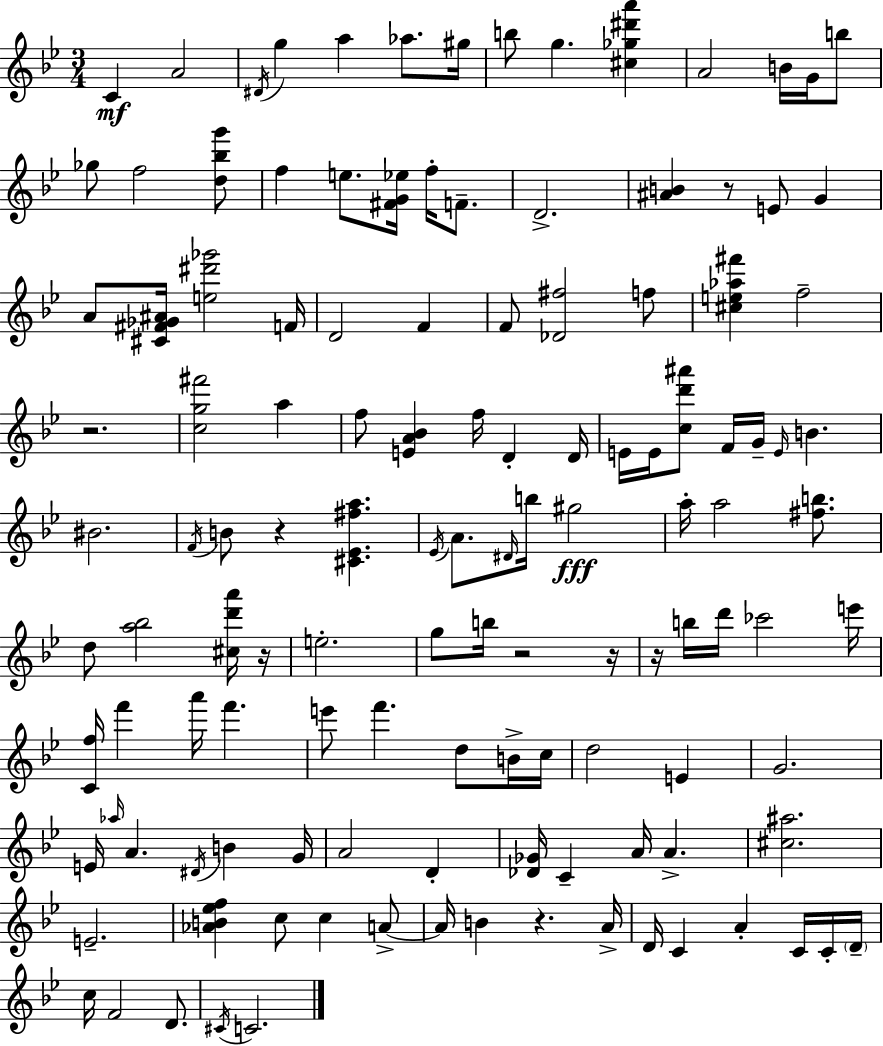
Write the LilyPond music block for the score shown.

{
  \clef treble
  \numericTimeSignature
  \time 3/4
  \key bes \major
  c'4\mf a'2 | \acciaccatura { dis'16 } g''4 a''4 aes''8. gis''16 | b''8 g''4. <cis'' ges'' dis''' a'''>4 | a'2 b'16 g'16 b''8 | \break ges''8 f''2 <d'' bes'' g'''>8 | f''4 e''8. <fis' g' ees''>16 f''16-. f'8.-- | d'2.-> | <ais' b'>4 r8 e'8 g'4 | \break a'8 <cis' fis' ges' ais'>16 <e'' dis''' ges'''>2 f'16 | d'2 f'4 | f'8 <des' fis''>2 f''8 | <cis'' e'' aes'' fis'''>4 f''2-- | \break r2. | <c'' g'' fis'''>2 a''4 | f''8 <e' a' bes'>4 f''16 d'4-. d'16 | e'16 e'16 <c'' d''' ais'''>8 f'16 g'16-- \grace { e'16 } b'4. | \break bis'2. | \acciaccatura { f'16 } b'8 r4 <cis' ees' fis'' a''>4. | \acciaccatura { ees'16 } a'8. \grace { dis'16 } b''16 gis''2\fff | a''16-. a''2 <fis'' b''>8. | \break d''8 <a'' bes''>2 <cis'' d''' a'''>16 r16 | e''2.-. | g''8 b''16 r2 r16 | r16 b''16 d'''16 ces'''2 e'''16 | \break <c' f''>16 f'''4 a'''16 f'''4. | e'''8 f'''4. d''8 b'16-> c''16 | d''2 e'4 | g'2. | \break e'16 \grace { aes''16 } a'4. \acciaccatura { dis'16 } b'4 g'16 | a'2 d'4-. | <des' ges'>16 c'4-- a'16 a'4.-> | <cis'' ais''>2. | \break e'2.-- | <aes' b' ees'' f''>4 c''8 c''4 a'8->~ | a'16 b'4 r4. a'16-> | d'16 c'4 a'4-. c'16 c'16-. \parenthesize d'16-- | \break c''16 f'2 d'8. | \acciaccatura { cis'16 } c'2. | \bar "|."
}